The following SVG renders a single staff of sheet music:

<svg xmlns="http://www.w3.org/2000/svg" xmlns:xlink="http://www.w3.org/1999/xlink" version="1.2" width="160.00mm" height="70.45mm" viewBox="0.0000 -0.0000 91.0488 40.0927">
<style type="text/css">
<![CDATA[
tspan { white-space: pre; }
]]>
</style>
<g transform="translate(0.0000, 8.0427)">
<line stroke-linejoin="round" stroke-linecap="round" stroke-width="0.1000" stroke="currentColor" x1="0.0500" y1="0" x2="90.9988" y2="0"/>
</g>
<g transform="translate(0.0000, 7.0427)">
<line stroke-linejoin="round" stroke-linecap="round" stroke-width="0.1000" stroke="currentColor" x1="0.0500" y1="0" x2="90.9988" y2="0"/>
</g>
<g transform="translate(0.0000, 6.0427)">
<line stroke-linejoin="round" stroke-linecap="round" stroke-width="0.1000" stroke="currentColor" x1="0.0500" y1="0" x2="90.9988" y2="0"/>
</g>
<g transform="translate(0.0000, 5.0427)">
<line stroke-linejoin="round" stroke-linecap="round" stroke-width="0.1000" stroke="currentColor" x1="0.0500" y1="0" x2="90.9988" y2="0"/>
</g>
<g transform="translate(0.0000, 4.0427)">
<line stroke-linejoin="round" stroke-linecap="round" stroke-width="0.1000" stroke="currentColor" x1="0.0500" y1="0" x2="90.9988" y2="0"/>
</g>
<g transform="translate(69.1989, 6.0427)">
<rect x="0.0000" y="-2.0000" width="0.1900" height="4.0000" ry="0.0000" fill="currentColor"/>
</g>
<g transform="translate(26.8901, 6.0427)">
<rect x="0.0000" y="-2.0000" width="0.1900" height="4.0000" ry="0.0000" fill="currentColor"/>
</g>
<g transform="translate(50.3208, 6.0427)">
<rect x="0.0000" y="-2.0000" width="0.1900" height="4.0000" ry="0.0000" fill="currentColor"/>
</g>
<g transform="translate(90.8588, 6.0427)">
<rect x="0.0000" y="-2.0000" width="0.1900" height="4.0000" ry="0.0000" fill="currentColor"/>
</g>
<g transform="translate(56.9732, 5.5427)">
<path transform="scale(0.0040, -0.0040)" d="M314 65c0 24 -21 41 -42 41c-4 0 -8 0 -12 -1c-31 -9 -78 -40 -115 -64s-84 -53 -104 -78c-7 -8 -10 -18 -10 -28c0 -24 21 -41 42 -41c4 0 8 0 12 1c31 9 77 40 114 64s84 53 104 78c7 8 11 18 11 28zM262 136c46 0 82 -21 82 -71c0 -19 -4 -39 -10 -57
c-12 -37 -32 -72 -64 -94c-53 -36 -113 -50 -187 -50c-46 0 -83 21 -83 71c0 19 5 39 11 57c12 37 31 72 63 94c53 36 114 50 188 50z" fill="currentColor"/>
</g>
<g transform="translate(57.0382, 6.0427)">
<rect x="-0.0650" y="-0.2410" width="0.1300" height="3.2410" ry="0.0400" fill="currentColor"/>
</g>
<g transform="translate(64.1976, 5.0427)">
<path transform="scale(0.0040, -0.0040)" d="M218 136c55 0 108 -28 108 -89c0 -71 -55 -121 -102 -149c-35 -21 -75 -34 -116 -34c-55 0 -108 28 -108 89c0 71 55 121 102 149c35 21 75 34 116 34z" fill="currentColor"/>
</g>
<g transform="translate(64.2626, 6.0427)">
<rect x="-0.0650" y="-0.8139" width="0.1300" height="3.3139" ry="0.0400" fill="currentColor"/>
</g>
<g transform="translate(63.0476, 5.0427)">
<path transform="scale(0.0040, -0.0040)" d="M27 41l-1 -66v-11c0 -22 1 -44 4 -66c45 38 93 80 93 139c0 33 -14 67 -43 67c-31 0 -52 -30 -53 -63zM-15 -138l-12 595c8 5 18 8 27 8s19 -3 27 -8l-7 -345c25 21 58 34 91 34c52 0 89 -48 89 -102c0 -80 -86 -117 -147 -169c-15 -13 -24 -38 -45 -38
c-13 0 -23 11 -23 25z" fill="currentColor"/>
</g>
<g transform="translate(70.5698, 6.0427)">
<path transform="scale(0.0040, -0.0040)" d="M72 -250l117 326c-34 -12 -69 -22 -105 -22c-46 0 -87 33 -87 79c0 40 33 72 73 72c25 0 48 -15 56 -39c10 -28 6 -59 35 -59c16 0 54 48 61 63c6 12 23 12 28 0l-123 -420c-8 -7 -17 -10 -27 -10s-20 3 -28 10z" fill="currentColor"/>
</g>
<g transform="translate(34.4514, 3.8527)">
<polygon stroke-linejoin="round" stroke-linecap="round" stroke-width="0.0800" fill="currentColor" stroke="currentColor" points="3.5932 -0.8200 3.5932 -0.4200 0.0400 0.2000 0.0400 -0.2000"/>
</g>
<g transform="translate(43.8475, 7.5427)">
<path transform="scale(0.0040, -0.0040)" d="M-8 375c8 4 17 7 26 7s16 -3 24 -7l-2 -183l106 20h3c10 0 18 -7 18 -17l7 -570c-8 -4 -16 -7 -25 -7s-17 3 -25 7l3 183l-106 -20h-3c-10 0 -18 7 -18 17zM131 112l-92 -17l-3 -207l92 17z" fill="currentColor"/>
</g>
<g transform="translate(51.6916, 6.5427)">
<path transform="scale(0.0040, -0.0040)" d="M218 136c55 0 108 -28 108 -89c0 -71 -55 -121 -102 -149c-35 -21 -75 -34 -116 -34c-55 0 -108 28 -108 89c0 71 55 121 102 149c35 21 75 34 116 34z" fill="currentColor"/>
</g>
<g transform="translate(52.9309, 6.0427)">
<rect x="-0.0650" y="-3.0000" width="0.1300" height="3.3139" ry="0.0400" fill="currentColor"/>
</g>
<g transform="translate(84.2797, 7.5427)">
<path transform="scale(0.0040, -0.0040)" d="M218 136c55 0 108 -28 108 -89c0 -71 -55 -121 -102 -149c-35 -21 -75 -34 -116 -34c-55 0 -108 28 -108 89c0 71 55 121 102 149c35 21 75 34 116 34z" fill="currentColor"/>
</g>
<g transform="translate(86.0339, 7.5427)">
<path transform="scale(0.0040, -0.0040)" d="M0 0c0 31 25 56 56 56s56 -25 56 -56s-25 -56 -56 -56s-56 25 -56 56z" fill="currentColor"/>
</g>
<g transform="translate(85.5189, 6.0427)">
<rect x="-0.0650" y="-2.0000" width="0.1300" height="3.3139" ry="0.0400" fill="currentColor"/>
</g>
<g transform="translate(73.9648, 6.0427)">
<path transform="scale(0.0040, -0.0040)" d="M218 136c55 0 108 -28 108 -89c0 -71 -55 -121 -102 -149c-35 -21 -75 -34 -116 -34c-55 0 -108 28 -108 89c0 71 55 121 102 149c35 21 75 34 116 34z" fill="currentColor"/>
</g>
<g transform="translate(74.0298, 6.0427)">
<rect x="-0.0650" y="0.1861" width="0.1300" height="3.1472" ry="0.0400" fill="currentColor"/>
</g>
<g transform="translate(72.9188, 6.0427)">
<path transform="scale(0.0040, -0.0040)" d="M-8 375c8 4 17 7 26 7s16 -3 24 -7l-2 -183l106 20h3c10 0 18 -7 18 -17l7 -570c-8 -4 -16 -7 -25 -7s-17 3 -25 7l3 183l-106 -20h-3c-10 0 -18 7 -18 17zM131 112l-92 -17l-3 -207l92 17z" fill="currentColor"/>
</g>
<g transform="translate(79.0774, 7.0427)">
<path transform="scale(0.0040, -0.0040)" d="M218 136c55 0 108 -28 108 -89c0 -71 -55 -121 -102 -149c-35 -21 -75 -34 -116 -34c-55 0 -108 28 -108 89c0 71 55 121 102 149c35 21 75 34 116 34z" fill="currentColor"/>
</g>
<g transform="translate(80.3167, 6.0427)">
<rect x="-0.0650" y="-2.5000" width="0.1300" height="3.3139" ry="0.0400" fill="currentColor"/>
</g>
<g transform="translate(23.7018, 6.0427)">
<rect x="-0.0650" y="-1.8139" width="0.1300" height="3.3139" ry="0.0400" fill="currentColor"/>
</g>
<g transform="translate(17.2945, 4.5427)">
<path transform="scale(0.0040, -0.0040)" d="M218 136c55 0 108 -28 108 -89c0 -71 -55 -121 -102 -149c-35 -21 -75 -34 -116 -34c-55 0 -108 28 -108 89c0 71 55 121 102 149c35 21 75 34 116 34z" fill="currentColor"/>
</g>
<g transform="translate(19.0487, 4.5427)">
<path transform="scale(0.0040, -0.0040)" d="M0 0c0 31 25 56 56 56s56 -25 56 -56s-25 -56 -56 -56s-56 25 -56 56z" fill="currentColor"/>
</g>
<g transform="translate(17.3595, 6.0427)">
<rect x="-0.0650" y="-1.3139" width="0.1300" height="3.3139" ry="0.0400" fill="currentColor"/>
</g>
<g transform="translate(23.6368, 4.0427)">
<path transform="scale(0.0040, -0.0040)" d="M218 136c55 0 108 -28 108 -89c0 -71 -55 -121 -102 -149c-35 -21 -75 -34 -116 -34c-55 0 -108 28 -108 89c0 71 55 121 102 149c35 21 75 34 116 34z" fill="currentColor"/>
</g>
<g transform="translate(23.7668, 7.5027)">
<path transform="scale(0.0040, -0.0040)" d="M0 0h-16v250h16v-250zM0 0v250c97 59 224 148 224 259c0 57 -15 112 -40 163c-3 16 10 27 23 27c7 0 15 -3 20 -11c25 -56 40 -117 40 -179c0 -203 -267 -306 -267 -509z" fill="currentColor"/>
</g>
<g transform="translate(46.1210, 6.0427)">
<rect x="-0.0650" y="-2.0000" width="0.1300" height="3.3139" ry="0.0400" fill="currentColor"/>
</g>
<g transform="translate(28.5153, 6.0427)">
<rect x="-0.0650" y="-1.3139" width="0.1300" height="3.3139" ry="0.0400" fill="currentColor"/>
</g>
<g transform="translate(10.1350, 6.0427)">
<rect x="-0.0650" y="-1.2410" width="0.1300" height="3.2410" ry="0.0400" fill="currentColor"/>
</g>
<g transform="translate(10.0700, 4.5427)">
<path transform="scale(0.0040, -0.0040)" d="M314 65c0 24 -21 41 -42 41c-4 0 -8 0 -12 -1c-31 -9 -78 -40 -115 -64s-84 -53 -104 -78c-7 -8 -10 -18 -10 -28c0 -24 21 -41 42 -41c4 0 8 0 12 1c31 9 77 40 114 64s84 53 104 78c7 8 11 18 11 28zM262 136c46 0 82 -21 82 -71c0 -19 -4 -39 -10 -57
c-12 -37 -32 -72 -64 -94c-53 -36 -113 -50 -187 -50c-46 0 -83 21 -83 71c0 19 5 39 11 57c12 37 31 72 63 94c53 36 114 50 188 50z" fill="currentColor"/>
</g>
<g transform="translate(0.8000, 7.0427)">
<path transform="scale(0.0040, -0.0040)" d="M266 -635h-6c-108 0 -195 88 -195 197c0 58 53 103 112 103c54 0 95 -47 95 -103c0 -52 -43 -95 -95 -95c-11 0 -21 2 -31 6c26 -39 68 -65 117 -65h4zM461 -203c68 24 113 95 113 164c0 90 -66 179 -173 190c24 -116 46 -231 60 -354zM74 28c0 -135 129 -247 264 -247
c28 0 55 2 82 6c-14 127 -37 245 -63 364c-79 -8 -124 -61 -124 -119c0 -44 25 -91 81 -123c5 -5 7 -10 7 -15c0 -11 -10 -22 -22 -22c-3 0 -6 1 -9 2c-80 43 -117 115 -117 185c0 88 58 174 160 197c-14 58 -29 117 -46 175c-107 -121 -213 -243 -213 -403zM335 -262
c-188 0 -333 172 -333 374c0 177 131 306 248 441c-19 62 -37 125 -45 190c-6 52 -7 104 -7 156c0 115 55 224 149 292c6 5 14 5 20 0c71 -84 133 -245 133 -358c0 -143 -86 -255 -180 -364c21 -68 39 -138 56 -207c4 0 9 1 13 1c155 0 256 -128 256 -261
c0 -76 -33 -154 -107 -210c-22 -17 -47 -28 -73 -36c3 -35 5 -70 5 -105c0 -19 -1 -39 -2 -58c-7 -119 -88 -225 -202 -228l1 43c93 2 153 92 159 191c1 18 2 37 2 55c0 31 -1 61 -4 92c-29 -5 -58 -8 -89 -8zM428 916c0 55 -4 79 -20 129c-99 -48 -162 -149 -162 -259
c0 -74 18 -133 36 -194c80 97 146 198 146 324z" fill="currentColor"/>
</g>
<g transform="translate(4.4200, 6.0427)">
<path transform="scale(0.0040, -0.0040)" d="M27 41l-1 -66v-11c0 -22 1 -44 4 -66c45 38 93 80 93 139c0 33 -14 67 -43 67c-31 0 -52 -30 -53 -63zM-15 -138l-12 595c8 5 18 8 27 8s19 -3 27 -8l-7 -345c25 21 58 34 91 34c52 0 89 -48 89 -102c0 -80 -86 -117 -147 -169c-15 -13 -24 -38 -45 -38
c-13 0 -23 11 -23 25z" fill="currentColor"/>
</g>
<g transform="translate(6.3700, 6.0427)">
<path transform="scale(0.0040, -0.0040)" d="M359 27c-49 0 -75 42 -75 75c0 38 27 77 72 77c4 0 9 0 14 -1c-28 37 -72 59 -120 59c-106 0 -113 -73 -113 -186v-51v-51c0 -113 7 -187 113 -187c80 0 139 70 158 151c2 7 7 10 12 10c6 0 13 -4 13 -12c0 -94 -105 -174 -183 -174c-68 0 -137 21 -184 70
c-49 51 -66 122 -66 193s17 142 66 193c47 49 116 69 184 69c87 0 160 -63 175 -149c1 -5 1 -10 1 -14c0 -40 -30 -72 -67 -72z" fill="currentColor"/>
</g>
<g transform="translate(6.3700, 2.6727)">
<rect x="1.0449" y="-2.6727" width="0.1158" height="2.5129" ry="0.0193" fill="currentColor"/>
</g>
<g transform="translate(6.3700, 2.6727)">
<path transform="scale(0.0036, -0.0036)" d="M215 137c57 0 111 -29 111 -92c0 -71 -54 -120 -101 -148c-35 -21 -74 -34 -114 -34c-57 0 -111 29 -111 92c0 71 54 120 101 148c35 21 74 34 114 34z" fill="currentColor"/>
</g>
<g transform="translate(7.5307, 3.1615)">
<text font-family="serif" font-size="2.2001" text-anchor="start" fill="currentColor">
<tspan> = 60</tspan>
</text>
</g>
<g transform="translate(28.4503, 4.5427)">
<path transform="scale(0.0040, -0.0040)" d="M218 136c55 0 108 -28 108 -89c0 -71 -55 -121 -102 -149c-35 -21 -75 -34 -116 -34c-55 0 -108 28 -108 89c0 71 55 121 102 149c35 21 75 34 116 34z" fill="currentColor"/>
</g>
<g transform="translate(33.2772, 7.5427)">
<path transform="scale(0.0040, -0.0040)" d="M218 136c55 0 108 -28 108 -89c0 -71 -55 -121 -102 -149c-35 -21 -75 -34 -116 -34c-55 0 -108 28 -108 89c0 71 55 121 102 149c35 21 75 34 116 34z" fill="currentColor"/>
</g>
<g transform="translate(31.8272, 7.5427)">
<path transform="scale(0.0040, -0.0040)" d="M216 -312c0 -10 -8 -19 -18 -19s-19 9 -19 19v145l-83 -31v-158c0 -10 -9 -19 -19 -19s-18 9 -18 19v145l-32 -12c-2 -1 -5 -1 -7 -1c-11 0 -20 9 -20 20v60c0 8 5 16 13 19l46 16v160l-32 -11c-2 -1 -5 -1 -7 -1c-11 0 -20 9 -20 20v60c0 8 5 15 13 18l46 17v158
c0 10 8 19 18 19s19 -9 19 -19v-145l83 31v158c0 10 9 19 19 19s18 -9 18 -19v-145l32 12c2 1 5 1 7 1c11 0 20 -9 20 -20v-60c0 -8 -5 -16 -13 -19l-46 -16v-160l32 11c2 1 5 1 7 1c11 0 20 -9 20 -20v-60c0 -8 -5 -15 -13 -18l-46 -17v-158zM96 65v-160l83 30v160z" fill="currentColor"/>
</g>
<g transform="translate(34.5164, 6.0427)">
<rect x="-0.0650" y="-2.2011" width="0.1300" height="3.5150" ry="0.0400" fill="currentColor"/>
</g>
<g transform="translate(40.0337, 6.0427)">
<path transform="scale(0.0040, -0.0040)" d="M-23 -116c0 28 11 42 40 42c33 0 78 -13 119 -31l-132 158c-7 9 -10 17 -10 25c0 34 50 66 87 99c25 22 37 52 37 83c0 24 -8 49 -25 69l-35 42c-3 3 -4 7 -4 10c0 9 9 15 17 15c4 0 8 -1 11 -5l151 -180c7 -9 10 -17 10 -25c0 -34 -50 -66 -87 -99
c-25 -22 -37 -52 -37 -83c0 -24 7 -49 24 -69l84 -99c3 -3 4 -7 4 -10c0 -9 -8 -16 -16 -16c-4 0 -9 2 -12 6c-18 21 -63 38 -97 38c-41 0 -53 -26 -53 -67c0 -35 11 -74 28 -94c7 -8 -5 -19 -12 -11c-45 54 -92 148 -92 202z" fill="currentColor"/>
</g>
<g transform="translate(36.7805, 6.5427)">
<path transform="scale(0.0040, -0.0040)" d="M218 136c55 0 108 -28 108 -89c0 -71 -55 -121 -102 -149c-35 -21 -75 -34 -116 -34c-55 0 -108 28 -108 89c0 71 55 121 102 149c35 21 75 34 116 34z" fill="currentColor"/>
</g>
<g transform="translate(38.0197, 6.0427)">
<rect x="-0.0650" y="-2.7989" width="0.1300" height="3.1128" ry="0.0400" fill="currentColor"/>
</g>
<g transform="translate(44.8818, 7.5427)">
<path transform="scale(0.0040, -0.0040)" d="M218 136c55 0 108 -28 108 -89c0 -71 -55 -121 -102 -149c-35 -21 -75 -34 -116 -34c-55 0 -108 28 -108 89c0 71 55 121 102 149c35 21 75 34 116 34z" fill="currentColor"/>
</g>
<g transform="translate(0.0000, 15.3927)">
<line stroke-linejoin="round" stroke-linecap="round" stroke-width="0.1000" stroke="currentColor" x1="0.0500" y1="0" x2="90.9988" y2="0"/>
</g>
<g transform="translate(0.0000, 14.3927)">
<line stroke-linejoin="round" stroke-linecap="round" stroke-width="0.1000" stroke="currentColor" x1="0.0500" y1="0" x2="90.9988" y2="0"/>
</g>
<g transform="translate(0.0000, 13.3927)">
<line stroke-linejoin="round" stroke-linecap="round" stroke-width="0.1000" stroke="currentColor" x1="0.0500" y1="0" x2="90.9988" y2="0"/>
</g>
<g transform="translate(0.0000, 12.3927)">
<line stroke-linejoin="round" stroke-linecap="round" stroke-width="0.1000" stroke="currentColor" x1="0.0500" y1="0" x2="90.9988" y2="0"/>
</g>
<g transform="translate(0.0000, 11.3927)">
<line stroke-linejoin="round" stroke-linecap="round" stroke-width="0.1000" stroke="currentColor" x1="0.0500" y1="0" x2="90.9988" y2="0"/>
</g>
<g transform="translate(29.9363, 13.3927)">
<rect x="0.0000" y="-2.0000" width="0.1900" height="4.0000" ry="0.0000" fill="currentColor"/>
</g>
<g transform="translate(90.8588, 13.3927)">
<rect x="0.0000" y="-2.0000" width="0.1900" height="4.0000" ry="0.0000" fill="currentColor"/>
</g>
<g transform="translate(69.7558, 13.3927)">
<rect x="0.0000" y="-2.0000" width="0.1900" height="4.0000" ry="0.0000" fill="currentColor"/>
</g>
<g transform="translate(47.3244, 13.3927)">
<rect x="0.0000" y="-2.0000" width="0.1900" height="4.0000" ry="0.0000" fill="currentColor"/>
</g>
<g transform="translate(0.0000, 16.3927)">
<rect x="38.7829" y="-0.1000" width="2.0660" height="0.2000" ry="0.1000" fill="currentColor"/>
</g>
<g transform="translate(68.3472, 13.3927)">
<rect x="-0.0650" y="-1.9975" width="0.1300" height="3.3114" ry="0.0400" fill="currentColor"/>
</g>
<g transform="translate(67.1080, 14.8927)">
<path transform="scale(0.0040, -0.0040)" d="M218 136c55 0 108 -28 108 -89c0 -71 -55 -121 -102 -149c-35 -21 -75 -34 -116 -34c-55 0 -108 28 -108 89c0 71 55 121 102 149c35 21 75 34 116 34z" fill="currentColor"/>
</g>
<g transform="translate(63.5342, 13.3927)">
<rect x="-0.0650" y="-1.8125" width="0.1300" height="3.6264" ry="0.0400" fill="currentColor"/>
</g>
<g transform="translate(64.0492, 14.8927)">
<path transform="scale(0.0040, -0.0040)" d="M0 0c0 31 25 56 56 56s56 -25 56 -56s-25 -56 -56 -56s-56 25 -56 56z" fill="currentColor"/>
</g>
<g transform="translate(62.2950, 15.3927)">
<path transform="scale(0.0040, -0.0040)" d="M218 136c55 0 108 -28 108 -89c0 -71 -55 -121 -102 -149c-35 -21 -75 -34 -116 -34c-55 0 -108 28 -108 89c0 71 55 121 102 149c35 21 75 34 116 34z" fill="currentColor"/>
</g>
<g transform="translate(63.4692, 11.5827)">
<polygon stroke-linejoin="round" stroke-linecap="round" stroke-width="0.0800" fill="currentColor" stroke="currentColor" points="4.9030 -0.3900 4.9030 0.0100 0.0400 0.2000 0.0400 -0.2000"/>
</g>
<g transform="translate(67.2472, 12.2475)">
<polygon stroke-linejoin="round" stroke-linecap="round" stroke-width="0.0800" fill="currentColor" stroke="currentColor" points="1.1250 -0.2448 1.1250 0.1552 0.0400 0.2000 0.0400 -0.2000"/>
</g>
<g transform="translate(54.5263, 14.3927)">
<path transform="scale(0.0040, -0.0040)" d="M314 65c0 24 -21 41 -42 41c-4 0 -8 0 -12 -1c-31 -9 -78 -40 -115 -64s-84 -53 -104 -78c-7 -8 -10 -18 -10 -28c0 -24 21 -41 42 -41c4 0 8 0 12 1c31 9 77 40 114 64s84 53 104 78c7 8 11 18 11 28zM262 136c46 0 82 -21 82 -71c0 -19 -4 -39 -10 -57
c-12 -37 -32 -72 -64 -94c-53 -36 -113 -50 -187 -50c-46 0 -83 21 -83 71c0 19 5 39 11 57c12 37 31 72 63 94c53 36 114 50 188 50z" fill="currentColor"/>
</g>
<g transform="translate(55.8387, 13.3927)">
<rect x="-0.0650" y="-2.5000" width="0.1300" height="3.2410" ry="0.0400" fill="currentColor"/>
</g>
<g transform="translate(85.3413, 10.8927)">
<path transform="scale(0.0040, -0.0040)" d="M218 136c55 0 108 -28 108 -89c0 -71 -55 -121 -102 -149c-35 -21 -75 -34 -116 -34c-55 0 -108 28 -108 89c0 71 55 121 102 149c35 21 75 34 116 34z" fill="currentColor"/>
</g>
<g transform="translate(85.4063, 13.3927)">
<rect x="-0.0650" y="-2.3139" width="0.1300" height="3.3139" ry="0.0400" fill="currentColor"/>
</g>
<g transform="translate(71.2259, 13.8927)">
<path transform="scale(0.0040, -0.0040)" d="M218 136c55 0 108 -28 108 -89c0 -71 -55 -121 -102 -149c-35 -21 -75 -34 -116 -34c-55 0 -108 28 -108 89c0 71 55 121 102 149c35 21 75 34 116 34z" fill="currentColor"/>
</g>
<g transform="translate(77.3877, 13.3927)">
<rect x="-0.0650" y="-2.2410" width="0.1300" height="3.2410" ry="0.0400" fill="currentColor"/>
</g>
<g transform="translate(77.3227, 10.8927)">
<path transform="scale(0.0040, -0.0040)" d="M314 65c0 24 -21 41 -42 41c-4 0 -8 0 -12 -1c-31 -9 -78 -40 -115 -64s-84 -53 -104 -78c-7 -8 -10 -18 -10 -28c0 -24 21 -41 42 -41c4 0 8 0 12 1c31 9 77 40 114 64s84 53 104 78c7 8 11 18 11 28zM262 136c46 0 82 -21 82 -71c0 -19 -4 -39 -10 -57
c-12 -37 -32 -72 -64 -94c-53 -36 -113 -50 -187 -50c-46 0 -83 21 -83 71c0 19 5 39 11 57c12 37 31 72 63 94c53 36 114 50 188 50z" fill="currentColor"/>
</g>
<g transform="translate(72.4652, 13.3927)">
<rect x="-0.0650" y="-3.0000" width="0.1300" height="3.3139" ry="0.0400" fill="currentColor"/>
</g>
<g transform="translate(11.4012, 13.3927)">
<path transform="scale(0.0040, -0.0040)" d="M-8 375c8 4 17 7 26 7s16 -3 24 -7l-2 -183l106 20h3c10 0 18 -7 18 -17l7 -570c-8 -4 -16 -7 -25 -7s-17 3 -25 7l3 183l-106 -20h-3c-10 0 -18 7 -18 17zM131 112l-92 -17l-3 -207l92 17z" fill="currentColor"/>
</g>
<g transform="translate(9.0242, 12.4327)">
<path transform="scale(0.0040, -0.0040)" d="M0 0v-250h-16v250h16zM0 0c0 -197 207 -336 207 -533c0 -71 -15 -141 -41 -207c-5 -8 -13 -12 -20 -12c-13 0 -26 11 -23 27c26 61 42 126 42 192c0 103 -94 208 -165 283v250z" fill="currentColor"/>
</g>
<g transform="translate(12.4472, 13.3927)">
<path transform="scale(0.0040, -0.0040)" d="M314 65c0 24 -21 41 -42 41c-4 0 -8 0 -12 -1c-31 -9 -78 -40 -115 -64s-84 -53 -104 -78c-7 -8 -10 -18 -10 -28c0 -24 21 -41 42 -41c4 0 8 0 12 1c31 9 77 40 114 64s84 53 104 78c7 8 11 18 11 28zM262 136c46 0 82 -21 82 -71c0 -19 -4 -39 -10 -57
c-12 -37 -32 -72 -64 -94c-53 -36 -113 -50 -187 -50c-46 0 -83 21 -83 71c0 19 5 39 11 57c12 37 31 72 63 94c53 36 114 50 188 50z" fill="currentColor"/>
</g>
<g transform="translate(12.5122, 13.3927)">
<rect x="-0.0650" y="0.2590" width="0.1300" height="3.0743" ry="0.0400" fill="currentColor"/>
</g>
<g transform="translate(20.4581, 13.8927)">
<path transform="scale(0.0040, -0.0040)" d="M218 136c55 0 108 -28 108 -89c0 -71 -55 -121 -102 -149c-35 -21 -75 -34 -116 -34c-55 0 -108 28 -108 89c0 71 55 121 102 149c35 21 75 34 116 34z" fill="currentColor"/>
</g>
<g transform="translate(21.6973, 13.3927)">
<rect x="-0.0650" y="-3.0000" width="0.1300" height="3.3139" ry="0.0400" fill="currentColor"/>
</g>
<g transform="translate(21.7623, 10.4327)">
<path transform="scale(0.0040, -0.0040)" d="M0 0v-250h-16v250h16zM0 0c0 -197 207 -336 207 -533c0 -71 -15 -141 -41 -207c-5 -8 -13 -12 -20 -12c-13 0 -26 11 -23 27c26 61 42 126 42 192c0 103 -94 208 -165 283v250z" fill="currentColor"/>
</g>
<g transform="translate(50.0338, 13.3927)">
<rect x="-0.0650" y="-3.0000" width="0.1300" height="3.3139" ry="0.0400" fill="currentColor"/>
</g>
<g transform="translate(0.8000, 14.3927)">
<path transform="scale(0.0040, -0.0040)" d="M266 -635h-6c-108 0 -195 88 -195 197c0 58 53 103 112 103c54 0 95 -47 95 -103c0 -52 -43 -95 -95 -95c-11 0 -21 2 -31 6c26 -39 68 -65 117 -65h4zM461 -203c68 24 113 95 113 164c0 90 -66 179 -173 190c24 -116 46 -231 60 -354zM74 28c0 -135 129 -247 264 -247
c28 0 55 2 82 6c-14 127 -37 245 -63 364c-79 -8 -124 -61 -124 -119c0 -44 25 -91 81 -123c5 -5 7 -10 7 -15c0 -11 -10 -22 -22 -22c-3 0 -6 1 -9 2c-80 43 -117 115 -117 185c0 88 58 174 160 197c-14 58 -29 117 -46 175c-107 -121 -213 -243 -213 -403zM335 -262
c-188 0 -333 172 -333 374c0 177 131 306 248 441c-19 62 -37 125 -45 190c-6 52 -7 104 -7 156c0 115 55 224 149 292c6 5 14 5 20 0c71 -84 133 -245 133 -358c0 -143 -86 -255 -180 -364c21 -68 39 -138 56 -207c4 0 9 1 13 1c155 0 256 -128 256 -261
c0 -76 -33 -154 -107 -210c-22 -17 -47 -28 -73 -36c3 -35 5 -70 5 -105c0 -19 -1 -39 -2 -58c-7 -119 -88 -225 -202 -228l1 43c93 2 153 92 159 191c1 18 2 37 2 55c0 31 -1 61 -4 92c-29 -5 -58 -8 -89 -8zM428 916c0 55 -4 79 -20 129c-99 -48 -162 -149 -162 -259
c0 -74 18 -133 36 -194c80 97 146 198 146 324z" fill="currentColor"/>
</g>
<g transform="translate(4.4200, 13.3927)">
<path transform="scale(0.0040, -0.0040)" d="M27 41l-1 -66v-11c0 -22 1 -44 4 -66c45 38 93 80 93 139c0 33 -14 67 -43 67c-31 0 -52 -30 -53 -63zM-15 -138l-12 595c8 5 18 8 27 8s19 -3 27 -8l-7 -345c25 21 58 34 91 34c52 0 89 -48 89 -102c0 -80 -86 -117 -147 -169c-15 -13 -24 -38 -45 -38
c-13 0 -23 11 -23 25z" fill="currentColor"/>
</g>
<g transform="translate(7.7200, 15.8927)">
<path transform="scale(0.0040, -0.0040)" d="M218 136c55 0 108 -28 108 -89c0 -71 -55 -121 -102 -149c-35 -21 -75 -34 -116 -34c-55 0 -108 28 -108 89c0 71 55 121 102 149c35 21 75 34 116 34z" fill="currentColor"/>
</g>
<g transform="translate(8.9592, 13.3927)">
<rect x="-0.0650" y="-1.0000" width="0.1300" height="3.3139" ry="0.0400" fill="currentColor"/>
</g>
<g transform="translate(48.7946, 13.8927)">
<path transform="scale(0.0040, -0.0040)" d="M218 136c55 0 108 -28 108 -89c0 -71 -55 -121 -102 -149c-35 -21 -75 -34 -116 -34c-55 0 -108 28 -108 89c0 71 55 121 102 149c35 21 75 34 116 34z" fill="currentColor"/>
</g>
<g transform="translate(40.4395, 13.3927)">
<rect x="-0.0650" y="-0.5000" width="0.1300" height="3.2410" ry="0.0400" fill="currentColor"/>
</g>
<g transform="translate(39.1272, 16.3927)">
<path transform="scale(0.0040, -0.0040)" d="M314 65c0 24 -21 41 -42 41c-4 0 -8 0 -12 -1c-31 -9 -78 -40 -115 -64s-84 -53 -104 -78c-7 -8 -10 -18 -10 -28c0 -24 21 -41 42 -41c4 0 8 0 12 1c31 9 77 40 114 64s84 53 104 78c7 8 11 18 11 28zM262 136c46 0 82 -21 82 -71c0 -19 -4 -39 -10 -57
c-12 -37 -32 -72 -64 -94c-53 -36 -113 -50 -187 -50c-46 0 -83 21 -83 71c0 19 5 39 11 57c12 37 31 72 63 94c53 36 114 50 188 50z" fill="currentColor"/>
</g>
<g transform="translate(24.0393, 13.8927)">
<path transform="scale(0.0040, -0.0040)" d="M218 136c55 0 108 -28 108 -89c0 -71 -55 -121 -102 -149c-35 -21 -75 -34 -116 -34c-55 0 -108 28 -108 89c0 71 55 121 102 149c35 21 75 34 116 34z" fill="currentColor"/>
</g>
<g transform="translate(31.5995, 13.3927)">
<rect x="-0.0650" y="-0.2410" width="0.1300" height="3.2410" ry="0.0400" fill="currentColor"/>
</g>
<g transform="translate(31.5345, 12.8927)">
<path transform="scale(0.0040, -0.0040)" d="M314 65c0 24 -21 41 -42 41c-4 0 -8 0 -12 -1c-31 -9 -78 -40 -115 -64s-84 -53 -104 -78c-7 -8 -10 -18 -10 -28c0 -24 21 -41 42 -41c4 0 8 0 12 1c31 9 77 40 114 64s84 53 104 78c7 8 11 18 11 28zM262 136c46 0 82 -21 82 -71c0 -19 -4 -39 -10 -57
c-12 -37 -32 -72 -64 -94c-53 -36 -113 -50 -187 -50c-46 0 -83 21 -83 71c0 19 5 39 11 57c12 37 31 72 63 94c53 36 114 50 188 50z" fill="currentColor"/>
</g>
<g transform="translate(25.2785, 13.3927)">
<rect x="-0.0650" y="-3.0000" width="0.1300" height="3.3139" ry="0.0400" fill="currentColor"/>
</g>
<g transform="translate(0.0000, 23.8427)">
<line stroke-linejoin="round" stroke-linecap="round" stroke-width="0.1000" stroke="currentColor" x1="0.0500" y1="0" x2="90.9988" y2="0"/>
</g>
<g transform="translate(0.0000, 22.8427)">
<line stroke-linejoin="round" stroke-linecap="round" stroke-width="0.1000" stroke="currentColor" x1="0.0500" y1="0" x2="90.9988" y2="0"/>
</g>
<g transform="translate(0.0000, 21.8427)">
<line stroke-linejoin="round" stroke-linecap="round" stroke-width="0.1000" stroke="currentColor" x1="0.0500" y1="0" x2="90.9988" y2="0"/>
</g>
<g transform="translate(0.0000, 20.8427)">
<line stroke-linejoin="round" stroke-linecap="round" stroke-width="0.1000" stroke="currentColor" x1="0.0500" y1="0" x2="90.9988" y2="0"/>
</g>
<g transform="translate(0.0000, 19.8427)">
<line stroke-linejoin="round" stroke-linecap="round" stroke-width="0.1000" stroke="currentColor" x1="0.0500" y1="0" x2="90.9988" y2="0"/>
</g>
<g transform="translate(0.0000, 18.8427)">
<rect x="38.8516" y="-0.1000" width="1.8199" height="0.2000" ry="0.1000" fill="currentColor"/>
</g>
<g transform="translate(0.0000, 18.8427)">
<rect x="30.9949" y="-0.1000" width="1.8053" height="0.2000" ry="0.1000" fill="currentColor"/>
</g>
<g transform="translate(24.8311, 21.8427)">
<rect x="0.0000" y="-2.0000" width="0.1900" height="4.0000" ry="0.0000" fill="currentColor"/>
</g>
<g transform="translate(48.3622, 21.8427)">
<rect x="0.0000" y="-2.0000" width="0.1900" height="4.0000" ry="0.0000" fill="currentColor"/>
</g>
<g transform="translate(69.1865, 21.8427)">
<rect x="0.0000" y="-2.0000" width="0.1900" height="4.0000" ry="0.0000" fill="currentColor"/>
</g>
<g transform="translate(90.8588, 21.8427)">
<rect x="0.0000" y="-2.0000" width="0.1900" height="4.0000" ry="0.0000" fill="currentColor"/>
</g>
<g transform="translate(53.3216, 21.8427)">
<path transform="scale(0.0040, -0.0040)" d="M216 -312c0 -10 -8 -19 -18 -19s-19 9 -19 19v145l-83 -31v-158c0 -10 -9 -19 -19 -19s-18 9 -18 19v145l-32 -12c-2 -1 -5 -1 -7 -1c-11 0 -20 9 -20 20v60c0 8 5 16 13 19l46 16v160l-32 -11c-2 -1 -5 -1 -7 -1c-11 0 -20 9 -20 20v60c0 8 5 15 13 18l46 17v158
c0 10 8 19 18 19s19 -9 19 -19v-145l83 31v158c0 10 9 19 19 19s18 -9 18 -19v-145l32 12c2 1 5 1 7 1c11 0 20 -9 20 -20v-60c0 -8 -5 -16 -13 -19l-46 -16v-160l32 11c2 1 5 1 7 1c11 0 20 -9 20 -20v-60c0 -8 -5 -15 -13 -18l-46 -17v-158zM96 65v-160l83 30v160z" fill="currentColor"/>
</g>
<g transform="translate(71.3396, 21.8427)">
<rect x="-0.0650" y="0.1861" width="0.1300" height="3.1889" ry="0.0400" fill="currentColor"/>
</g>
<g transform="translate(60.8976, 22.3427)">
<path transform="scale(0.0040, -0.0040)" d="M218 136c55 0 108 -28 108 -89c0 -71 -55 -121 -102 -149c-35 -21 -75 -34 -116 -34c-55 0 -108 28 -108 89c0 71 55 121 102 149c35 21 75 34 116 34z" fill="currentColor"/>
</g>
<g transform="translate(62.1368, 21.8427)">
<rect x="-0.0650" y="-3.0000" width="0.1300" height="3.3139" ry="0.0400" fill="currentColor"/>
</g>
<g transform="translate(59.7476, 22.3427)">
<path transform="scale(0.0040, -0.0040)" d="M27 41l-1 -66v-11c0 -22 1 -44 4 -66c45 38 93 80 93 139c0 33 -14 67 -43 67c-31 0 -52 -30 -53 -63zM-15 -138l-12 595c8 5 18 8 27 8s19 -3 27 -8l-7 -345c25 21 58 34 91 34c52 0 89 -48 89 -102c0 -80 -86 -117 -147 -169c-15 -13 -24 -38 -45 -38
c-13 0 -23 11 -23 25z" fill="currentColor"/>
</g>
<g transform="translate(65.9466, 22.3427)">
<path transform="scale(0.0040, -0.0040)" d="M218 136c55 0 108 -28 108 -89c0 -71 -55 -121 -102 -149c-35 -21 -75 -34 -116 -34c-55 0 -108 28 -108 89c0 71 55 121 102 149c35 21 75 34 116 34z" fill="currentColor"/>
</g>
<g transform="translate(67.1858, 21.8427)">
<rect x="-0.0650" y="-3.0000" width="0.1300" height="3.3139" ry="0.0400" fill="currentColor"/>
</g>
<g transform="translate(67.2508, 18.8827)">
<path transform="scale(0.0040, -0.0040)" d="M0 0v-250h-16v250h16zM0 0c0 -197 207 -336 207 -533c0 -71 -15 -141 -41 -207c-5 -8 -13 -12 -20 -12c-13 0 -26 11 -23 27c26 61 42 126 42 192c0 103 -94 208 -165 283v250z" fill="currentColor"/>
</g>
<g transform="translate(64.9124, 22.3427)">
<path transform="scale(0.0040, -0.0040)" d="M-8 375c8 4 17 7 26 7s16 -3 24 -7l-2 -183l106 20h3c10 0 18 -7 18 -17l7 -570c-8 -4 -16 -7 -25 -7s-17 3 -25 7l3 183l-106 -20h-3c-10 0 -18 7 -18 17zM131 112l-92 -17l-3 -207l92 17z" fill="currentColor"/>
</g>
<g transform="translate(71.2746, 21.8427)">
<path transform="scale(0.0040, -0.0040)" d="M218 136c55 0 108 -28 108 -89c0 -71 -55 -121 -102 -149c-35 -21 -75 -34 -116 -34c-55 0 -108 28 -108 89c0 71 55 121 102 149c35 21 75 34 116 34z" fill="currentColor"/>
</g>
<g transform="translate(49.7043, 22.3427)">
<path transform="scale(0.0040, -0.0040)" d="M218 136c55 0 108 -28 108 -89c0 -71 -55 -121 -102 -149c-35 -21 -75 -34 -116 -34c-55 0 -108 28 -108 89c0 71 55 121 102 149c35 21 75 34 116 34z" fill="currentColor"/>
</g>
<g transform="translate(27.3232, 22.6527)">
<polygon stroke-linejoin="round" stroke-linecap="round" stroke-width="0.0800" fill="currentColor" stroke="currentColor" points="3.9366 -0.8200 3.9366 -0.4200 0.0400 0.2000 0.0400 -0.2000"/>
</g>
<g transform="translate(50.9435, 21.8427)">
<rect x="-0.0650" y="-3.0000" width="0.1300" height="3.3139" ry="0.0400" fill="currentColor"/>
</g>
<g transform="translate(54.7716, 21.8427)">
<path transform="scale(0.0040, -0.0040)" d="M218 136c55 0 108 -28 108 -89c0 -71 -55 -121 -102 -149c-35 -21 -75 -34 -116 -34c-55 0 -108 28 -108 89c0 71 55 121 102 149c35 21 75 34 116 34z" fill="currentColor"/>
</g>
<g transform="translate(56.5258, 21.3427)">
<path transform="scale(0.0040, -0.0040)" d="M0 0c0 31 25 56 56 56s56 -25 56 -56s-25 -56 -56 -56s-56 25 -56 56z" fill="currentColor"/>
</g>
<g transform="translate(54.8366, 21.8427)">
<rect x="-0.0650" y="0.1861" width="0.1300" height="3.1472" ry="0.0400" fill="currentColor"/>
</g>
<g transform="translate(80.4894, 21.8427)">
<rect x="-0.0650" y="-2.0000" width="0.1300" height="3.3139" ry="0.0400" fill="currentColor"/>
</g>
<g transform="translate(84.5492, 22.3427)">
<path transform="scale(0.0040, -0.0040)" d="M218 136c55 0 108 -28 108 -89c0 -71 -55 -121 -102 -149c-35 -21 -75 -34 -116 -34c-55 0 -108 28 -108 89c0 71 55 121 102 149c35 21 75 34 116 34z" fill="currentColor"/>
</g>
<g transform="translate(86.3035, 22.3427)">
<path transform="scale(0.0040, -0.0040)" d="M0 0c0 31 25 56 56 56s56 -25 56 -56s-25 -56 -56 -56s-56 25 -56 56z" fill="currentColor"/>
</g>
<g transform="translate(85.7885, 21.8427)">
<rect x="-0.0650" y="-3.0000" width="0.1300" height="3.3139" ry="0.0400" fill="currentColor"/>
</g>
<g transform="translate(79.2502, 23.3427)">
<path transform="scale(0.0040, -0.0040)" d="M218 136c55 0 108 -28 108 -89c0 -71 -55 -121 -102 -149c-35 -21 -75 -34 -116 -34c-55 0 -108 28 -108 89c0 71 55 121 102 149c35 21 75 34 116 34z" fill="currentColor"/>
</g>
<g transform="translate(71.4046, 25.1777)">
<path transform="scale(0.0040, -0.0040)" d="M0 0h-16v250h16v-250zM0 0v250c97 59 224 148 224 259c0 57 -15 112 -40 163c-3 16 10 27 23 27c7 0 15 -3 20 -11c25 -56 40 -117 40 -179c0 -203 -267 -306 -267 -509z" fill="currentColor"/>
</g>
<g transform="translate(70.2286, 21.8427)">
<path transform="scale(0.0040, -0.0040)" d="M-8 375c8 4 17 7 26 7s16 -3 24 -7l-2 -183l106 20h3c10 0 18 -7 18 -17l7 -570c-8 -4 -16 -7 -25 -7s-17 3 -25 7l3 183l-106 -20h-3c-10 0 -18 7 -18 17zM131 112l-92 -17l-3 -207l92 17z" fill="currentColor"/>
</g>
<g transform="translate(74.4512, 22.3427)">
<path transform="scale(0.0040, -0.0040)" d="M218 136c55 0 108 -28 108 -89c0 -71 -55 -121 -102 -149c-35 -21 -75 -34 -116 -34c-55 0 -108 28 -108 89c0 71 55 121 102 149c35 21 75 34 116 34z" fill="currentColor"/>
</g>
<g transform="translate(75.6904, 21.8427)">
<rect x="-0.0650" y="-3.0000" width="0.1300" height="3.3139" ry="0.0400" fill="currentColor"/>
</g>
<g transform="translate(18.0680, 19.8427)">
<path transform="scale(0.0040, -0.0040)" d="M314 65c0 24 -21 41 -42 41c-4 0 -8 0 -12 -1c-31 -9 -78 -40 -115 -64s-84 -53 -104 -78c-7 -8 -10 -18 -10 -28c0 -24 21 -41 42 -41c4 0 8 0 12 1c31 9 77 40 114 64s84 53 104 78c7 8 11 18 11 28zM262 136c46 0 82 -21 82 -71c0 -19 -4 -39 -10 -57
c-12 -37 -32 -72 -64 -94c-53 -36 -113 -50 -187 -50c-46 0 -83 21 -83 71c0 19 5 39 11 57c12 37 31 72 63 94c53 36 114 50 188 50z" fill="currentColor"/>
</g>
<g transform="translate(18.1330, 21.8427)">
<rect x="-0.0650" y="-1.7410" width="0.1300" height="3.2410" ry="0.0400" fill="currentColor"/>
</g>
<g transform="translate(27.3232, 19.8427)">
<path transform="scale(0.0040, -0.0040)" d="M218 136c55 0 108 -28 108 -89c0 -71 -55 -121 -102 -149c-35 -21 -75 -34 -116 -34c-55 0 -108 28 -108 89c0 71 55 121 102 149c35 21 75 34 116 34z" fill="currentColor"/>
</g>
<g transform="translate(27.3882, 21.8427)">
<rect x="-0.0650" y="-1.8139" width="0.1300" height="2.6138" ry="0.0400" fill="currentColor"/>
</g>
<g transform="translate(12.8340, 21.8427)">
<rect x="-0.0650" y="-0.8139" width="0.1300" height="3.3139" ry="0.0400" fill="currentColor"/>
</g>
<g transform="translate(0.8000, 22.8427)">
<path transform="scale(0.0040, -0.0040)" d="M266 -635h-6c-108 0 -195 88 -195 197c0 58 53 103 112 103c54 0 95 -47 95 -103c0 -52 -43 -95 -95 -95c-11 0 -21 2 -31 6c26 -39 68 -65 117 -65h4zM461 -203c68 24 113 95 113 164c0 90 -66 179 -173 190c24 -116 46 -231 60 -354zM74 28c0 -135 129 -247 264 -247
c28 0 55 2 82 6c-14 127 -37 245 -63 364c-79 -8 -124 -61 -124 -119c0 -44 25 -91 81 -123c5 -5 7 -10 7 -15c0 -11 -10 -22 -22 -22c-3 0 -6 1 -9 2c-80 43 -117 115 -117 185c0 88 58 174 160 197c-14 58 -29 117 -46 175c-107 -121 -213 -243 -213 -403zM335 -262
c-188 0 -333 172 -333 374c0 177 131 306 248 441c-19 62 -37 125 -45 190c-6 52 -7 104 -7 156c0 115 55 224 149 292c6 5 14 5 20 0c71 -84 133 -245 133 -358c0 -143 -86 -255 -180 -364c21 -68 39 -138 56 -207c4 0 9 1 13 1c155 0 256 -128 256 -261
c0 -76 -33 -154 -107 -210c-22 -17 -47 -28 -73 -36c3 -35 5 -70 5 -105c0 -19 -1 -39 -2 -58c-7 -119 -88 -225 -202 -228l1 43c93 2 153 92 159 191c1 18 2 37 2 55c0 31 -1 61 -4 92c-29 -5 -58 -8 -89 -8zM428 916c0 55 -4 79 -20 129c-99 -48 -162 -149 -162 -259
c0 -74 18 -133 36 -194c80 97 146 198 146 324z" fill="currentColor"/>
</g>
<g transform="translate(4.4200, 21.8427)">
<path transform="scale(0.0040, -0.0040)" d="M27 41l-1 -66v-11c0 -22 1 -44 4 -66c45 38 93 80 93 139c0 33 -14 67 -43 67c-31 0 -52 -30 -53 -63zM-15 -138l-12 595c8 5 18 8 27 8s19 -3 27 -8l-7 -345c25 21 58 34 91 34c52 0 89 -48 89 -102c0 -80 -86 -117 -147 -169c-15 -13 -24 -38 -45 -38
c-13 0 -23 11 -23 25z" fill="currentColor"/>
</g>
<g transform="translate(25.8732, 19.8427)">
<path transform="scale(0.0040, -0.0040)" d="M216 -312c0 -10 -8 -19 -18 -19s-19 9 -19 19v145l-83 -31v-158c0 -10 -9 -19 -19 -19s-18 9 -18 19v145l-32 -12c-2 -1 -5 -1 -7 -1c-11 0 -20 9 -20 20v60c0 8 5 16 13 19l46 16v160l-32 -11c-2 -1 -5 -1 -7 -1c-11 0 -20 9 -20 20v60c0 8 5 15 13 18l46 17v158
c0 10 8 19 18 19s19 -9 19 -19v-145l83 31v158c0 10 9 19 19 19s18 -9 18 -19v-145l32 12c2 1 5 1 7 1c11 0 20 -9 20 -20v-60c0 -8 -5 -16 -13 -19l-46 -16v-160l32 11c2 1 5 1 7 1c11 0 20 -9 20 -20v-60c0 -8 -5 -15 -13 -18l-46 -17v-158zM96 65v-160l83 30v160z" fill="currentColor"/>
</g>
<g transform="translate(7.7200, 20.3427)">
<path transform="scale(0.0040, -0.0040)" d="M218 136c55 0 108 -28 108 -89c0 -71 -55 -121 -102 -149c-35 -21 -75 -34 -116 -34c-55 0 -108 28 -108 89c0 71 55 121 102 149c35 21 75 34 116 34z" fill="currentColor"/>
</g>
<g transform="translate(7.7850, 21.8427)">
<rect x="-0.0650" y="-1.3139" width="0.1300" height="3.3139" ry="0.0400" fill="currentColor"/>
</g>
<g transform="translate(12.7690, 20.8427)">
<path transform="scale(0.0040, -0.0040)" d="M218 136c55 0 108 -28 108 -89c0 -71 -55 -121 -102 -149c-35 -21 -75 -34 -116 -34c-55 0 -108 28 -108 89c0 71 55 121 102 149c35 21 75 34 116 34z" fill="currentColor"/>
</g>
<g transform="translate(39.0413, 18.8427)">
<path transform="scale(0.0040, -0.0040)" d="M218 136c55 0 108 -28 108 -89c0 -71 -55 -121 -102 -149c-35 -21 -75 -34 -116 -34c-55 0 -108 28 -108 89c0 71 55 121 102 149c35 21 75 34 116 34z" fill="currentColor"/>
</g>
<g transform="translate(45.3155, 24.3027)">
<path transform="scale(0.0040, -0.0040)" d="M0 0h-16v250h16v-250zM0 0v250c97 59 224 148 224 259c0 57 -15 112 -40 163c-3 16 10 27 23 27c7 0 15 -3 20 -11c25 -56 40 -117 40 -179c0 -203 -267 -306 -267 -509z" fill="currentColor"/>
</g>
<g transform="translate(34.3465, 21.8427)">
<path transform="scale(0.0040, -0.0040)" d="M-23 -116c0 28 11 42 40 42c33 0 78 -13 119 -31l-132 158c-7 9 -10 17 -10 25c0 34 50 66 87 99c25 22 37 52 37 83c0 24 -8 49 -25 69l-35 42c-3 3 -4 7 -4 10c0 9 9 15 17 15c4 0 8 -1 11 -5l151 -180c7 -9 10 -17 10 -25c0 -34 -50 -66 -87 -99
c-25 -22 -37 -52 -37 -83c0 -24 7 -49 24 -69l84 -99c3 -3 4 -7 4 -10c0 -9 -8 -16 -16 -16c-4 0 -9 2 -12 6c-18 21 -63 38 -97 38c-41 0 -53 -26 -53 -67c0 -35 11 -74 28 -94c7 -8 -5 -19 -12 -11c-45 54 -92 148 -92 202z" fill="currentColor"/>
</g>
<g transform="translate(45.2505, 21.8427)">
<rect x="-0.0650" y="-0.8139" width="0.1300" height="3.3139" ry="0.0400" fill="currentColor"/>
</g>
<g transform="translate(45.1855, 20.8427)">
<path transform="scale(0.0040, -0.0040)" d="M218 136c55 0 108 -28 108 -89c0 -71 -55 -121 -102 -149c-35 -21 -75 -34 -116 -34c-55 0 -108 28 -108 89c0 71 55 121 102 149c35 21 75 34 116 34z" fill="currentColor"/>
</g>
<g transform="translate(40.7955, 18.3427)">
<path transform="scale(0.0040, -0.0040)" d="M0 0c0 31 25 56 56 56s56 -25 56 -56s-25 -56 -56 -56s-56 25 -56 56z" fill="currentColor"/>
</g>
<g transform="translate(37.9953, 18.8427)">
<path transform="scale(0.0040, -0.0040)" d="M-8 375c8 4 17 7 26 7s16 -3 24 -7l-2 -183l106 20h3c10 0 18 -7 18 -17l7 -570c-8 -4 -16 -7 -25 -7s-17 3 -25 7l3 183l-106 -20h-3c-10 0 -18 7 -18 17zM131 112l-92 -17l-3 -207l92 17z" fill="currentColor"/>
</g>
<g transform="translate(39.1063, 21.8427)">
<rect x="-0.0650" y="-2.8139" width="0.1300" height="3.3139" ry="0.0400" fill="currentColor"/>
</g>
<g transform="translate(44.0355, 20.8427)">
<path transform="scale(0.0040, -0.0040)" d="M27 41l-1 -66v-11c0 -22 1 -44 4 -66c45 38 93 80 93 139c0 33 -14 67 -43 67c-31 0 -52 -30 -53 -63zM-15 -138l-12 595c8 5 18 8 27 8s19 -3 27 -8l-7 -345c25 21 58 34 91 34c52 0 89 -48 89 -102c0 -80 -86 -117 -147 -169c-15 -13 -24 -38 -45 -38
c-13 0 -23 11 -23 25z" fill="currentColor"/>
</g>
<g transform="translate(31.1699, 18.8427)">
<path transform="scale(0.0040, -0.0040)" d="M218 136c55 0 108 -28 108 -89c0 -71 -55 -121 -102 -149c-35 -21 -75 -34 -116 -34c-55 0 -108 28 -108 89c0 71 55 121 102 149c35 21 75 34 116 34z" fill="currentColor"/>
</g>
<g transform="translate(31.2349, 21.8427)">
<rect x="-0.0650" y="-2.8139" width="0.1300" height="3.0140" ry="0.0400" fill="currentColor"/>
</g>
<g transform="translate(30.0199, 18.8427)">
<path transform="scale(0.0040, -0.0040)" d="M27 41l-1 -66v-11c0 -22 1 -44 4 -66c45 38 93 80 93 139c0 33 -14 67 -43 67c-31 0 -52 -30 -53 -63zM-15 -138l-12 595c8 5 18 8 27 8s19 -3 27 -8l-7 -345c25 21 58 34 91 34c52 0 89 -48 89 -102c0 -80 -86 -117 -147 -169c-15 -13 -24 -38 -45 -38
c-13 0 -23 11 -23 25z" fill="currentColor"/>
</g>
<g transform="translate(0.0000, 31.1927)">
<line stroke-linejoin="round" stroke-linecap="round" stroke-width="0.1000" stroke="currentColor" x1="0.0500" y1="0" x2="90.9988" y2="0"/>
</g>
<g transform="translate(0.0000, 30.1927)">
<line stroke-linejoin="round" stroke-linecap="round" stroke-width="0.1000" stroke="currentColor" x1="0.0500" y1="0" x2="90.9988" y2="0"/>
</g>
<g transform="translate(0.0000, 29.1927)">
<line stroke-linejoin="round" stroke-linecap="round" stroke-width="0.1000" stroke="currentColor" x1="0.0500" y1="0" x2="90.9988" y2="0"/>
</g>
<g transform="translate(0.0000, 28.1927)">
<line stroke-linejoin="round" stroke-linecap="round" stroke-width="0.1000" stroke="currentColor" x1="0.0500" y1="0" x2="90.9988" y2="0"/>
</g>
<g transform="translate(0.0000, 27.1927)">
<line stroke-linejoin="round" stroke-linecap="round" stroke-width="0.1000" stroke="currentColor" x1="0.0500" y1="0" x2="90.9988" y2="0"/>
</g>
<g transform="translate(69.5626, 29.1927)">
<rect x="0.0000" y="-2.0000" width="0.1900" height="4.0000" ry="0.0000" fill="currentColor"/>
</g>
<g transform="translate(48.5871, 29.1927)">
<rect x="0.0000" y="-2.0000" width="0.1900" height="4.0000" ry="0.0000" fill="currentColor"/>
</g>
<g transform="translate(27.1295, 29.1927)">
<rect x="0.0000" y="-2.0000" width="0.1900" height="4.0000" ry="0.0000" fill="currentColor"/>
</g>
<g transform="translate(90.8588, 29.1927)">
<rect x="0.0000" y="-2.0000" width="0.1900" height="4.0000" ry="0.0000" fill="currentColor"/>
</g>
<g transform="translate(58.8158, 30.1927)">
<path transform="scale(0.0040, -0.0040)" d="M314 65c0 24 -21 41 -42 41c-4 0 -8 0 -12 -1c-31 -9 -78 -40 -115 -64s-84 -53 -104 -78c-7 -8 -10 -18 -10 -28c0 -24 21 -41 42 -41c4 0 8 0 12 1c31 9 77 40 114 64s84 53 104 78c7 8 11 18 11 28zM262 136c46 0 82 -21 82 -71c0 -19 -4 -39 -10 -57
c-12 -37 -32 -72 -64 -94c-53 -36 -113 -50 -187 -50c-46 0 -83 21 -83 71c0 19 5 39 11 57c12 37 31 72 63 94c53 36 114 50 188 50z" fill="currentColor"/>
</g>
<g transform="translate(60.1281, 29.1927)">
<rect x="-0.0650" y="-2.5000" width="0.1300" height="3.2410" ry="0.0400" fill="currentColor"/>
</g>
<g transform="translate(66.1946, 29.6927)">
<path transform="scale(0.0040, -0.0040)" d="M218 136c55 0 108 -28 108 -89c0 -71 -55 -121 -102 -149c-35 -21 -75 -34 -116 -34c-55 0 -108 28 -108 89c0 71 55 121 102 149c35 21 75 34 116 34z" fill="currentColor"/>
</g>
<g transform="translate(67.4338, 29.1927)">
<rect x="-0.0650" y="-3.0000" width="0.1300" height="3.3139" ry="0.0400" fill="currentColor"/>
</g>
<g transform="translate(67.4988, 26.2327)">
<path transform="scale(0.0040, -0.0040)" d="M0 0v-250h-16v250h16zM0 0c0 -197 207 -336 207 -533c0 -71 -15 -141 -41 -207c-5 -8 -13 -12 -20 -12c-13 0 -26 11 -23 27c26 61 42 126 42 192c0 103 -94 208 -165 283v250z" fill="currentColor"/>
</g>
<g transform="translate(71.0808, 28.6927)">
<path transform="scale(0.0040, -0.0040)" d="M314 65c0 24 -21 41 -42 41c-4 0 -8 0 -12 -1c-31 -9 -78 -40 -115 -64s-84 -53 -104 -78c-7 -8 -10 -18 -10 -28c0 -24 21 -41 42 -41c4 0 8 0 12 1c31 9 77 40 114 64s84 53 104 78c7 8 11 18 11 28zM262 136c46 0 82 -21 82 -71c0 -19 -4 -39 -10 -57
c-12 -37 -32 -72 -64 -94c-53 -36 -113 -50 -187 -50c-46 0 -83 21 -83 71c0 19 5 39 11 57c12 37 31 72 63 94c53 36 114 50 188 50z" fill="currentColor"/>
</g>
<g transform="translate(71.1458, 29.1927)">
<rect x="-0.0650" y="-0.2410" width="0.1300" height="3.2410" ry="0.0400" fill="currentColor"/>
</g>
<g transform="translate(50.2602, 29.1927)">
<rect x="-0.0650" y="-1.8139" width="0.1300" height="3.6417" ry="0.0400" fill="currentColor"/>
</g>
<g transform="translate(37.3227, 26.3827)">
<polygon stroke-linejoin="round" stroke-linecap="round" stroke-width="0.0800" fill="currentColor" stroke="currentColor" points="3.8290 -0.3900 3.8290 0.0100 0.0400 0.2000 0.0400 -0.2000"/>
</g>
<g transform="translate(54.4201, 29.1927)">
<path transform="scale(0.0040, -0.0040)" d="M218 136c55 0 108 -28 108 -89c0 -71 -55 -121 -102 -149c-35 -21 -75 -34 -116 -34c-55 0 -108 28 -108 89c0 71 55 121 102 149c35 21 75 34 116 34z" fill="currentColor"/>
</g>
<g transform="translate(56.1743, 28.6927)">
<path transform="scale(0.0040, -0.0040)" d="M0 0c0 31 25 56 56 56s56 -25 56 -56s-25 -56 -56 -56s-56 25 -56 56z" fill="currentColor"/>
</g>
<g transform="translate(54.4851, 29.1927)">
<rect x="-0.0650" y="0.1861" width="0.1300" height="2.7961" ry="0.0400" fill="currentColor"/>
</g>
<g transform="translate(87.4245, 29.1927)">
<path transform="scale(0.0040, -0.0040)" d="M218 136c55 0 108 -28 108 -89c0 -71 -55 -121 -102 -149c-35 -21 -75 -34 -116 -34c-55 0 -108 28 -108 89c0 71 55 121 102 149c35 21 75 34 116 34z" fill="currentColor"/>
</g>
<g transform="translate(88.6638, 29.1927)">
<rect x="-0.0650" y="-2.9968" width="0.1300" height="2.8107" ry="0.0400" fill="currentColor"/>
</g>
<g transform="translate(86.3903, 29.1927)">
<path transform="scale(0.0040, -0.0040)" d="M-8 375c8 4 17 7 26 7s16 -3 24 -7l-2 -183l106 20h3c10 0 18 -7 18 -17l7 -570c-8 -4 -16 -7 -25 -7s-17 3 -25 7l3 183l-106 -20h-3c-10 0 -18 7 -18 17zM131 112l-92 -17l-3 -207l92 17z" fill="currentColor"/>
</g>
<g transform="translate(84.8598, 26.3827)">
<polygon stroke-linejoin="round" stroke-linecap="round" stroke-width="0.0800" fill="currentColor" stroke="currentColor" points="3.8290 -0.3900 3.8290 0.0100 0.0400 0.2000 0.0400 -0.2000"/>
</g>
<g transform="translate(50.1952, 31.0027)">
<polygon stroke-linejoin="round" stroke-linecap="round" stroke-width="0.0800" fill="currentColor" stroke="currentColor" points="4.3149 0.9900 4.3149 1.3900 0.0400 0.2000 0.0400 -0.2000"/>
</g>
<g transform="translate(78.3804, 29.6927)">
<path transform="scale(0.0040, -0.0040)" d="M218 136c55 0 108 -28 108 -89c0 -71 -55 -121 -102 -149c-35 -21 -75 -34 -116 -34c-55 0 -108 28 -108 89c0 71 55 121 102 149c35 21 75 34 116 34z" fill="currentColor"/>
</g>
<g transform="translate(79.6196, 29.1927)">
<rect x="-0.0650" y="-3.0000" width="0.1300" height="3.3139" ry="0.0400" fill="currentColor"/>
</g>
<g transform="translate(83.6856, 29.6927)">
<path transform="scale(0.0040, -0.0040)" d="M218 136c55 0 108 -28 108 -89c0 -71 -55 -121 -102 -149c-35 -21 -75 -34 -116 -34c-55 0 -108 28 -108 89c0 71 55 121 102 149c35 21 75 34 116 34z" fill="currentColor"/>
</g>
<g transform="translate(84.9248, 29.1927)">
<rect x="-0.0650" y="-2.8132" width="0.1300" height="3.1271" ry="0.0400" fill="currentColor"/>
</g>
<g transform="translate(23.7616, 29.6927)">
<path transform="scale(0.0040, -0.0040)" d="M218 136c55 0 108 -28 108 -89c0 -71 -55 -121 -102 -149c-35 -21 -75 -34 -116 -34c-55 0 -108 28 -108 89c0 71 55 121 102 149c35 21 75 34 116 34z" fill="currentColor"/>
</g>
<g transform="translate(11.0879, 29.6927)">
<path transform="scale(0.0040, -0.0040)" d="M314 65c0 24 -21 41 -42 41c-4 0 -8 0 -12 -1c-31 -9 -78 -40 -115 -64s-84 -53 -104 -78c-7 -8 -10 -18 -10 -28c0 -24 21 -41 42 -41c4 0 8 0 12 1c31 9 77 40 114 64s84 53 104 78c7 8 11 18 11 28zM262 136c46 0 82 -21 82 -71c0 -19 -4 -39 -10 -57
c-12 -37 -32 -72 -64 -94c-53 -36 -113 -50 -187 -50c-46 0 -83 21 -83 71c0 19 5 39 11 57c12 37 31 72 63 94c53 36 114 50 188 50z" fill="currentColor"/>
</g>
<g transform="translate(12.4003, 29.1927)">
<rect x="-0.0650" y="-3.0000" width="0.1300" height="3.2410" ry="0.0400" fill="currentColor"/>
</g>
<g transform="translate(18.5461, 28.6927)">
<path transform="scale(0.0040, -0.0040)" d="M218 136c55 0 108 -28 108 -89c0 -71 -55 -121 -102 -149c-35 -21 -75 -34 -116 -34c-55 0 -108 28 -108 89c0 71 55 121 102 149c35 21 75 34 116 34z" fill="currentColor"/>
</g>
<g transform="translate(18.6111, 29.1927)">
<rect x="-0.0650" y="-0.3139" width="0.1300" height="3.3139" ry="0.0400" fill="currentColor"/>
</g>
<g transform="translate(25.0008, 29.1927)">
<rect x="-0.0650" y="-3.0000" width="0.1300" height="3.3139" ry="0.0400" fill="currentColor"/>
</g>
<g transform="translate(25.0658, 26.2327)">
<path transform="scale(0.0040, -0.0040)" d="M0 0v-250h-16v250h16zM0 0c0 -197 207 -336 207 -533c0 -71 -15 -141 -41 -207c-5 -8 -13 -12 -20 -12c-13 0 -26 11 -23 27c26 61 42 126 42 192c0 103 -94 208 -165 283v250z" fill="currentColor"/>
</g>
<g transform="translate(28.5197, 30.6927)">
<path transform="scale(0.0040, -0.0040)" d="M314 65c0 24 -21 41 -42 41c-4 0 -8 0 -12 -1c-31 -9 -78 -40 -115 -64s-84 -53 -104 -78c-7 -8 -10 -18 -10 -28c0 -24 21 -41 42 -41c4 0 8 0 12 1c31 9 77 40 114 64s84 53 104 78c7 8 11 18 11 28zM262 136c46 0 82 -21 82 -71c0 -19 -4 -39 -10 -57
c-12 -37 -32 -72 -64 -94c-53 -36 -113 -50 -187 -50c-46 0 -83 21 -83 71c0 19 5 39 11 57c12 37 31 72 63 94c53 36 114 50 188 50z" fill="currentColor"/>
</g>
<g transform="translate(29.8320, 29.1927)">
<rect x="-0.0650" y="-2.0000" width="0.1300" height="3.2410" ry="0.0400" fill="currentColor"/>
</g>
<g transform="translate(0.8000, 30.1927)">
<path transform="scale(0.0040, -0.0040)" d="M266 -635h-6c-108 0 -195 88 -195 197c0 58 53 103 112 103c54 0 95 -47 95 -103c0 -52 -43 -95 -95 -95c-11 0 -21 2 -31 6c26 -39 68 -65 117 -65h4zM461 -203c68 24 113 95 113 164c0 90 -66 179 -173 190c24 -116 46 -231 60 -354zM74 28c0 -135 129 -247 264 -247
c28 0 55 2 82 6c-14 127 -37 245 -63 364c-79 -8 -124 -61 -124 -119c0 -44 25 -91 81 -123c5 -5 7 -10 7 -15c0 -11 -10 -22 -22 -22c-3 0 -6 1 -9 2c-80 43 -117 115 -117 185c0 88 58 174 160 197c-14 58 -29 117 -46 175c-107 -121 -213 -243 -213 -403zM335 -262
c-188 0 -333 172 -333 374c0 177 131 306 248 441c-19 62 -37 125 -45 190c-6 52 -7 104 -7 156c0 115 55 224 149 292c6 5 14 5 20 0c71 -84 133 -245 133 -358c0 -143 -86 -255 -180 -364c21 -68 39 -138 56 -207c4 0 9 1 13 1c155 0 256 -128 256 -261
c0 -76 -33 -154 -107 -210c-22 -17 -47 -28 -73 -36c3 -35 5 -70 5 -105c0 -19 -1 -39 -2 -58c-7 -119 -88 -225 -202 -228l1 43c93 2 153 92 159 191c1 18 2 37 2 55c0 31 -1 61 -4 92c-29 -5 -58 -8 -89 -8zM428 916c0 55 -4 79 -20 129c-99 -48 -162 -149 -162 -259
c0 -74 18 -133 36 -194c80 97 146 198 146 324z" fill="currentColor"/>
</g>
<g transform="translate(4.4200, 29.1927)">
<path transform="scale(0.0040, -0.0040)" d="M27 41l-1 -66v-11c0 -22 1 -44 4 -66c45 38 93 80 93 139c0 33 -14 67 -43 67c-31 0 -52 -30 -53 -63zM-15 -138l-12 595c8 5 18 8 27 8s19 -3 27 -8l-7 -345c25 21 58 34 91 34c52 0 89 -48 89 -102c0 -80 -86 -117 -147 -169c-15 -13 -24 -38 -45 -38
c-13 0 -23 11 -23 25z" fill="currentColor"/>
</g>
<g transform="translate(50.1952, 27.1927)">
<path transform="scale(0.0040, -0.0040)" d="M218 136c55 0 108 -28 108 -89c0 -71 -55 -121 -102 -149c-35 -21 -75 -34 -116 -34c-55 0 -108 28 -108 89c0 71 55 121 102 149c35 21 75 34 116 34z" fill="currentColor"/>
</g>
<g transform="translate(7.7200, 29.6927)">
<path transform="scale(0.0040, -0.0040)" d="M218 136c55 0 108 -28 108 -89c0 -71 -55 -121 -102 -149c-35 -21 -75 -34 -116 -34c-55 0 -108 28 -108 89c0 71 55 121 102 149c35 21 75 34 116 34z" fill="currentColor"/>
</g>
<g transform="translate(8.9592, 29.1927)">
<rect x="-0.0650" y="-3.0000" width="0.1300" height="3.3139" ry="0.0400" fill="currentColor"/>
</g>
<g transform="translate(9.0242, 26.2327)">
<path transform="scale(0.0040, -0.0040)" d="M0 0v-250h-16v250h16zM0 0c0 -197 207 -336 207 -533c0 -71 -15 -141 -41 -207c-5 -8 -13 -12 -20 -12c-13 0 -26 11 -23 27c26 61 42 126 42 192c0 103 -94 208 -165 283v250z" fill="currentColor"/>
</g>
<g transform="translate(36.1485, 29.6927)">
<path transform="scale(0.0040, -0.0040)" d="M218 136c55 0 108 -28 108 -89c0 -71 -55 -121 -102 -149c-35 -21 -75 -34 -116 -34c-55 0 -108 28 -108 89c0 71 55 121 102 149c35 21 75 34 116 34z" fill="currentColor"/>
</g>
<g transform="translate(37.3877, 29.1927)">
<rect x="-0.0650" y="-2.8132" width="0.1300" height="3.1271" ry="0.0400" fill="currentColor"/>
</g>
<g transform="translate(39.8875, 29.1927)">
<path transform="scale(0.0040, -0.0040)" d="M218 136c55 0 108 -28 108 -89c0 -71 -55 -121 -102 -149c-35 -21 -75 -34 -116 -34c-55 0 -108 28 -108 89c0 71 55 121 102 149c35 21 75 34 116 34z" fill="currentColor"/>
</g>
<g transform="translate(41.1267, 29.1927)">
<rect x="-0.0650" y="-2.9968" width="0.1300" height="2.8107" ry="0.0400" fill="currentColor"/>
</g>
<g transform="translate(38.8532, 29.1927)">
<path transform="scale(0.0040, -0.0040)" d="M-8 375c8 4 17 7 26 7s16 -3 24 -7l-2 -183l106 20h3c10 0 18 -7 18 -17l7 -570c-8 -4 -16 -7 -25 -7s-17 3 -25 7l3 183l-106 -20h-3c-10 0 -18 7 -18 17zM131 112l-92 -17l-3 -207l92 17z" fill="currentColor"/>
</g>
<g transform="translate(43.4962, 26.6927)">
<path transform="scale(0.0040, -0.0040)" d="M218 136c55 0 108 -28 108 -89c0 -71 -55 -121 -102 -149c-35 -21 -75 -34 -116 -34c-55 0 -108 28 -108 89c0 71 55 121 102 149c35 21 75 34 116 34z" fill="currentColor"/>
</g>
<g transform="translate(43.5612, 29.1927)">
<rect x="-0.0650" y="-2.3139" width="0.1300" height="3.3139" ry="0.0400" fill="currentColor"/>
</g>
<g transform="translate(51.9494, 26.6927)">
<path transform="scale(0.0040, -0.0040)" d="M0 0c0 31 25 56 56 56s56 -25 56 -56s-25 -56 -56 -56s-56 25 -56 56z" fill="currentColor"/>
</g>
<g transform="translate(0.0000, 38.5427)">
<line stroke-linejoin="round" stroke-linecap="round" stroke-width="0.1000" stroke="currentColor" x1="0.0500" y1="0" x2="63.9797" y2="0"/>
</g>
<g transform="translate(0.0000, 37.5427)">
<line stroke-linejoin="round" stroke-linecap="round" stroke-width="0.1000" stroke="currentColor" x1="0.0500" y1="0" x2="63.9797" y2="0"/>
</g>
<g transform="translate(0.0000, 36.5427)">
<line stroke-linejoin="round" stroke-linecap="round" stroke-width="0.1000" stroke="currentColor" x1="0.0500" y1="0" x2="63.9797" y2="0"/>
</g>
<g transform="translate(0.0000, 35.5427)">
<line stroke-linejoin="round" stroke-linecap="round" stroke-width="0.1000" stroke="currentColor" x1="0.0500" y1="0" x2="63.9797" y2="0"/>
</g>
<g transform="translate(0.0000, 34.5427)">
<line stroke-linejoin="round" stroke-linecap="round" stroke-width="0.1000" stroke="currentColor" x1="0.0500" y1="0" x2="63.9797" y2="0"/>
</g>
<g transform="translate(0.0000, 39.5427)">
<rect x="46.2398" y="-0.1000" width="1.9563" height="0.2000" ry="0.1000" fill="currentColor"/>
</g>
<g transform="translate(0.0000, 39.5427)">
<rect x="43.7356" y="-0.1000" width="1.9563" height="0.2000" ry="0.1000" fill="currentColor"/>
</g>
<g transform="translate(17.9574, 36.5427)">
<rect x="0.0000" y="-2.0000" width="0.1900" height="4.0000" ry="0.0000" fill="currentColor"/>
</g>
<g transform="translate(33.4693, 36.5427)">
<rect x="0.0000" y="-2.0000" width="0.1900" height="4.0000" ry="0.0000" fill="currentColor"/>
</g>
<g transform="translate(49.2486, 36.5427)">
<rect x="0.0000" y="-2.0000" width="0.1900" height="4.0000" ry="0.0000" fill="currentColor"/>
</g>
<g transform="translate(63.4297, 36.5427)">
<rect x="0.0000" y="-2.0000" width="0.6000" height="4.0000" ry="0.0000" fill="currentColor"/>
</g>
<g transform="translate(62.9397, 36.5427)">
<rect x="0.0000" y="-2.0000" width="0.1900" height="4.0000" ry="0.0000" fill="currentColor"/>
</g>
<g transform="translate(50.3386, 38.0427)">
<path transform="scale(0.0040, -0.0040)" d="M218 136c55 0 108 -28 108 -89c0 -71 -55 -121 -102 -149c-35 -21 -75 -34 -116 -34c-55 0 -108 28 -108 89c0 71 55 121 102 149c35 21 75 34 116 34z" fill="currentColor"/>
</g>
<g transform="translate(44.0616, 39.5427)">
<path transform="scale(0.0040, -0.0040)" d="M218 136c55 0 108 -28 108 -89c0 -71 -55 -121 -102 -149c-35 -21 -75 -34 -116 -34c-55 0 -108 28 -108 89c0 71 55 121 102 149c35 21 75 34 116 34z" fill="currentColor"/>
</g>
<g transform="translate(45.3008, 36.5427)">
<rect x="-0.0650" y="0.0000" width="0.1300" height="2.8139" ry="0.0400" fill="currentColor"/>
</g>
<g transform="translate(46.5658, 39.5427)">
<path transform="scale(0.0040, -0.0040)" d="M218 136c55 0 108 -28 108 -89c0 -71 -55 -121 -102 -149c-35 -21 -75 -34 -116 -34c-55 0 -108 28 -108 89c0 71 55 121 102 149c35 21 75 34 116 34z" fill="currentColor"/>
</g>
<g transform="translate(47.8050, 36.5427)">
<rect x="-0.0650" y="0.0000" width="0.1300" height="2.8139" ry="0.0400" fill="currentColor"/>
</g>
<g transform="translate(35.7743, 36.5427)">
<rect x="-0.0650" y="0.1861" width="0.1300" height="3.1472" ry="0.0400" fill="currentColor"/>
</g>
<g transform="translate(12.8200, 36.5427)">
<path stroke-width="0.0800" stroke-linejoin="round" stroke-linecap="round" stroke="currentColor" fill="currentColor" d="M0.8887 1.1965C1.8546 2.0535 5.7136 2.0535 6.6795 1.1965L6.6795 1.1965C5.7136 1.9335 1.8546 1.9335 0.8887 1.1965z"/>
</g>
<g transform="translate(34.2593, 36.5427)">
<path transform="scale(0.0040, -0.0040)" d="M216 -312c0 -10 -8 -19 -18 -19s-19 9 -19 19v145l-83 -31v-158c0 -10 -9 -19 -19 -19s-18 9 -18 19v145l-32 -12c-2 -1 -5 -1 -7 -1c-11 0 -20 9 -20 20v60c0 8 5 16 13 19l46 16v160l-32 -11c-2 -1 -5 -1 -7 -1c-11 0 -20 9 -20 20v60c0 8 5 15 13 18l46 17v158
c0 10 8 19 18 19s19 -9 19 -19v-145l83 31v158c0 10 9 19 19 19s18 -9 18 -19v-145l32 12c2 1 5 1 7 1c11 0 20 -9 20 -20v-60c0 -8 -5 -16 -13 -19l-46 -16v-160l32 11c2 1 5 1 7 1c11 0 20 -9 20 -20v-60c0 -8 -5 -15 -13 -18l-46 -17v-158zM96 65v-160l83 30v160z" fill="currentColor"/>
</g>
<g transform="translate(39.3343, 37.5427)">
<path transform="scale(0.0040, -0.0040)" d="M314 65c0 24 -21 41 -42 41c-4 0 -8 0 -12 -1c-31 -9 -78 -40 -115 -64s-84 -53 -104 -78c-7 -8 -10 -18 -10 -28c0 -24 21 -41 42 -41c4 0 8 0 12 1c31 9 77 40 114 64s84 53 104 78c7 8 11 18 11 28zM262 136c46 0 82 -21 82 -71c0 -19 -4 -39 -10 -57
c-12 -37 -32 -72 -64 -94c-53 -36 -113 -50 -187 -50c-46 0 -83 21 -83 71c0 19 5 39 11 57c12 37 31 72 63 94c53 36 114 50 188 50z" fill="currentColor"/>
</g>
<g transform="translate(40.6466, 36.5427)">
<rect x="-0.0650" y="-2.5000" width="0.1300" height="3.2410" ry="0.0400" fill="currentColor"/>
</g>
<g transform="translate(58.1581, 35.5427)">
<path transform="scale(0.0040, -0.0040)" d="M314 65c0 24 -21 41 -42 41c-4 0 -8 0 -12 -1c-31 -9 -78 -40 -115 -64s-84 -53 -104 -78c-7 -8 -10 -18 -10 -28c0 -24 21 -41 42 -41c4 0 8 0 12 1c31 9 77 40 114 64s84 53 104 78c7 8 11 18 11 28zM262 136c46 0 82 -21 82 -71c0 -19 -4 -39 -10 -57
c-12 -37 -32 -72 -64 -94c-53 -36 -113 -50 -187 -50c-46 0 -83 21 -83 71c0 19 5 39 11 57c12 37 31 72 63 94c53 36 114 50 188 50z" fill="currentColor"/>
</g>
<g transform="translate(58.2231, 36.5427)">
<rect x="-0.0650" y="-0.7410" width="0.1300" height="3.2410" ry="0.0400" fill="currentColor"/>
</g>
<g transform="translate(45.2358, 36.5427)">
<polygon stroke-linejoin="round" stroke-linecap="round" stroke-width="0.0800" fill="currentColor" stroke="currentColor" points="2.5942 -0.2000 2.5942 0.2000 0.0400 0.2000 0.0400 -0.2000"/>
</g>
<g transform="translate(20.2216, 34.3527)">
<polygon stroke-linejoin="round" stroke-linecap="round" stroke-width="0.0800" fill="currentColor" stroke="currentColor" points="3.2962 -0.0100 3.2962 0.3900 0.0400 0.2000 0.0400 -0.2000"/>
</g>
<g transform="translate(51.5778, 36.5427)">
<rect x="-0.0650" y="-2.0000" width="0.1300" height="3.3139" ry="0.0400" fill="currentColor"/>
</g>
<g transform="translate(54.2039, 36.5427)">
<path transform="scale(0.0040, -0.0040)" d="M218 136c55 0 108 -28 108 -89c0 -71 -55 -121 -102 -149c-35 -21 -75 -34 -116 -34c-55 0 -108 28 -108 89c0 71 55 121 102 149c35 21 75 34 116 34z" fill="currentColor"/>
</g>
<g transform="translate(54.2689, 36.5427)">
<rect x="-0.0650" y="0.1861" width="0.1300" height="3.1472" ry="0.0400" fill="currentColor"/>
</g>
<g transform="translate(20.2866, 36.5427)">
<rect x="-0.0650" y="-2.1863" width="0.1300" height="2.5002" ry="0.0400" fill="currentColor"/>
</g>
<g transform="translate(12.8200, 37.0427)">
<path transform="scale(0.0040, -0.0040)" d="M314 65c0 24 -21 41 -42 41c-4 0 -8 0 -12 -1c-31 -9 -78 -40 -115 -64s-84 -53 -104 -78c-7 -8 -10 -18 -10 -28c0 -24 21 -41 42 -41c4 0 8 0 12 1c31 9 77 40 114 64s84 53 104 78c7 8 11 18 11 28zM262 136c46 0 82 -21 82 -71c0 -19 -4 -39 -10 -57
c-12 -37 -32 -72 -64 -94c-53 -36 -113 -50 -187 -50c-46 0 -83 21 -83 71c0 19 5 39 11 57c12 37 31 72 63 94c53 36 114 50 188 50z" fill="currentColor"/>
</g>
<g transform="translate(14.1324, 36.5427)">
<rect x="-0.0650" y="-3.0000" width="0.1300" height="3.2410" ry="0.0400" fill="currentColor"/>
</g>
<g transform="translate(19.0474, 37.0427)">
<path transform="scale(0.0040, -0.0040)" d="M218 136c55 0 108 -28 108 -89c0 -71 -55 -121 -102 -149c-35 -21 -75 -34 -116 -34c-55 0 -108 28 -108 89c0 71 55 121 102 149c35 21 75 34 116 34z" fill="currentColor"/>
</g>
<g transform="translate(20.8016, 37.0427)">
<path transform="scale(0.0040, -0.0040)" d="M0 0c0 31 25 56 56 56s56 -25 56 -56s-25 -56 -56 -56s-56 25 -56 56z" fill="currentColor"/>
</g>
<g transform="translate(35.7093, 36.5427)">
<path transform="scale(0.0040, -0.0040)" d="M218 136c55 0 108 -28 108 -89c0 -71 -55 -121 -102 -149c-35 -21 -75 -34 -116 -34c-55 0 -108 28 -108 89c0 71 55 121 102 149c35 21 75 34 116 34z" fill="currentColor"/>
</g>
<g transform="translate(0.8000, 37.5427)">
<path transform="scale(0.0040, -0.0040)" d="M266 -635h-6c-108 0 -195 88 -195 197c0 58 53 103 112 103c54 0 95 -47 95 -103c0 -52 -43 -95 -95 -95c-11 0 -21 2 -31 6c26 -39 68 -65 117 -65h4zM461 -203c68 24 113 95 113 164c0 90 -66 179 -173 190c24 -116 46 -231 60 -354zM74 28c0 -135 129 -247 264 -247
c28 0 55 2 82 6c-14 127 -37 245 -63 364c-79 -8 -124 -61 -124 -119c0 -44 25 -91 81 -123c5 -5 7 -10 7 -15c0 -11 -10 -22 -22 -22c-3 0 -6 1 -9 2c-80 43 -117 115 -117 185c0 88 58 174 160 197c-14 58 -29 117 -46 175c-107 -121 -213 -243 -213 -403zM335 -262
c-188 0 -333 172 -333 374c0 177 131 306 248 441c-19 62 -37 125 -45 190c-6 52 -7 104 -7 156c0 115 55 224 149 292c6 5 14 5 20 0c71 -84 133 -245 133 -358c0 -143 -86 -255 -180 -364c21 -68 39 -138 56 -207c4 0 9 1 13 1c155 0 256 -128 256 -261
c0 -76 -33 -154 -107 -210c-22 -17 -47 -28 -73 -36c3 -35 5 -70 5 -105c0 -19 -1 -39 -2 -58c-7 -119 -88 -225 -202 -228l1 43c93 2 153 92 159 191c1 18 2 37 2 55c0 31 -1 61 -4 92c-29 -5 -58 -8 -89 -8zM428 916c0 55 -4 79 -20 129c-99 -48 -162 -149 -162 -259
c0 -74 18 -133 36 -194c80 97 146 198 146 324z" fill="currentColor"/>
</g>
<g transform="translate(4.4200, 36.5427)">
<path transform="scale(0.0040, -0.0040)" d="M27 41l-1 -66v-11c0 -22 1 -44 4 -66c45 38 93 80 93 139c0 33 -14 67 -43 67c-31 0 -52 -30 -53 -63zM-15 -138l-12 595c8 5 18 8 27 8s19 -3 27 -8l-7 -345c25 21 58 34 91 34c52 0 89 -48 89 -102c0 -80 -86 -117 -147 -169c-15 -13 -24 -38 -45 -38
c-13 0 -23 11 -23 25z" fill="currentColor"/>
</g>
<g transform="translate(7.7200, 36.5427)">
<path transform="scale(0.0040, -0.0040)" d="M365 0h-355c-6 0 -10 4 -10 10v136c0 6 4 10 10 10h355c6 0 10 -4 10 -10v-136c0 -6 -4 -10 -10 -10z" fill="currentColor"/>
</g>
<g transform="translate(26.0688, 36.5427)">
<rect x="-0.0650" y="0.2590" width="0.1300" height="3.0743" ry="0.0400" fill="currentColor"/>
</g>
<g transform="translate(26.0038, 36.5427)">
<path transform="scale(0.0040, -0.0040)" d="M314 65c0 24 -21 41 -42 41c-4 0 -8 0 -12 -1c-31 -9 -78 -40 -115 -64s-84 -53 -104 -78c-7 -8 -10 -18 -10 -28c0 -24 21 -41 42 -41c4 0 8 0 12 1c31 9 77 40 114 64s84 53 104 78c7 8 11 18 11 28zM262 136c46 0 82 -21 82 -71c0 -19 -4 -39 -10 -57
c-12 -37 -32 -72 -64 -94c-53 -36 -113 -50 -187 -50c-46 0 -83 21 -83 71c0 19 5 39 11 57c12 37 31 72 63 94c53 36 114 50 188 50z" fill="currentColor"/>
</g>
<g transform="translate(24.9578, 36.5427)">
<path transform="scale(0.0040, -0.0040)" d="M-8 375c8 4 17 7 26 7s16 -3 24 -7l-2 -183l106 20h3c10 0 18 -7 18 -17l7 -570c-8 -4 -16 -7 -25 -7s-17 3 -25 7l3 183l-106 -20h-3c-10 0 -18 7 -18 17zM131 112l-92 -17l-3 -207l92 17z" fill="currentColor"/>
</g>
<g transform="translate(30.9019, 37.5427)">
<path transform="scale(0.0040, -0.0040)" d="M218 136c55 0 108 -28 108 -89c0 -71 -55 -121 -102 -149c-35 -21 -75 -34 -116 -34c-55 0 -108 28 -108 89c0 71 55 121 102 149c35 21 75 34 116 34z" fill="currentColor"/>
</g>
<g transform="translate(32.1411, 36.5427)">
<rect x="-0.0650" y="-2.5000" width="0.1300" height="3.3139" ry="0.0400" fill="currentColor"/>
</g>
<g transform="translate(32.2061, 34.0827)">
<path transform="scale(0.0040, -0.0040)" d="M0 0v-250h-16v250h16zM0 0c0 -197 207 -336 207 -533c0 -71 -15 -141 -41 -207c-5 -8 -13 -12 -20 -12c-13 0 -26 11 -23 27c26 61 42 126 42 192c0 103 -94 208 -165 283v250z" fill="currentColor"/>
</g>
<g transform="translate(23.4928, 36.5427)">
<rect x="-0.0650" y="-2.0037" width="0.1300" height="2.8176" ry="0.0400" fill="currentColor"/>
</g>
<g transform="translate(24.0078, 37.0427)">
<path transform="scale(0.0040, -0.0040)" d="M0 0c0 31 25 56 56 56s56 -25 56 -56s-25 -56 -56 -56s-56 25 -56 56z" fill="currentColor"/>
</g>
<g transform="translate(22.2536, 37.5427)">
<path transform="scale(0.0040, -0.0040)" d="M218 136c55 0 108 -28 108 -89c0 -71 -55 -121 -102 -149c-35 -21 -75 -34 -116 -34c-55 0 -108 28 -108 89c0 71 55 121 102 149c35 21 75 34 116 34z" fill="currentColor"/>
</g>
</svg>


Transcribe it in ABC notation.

X:1
T:
M:C
L:1/8
Q:1/4=60
K:F
e4 e3 f | e2 ^F A z2 =F2 | A2 c4 _d2 | z =B2 G2 F3 |
D =B4 A A2 | c4 C4 | A2 G4 E3/2 F/2 | A2 g4 g2 |
e2 d2 f4 | ^f _a z2 =a3 _d | A2 ^B3 _A2 =A | =B A2 F2 A3 |
A A4 c2 A | F4 A =B g2 | f3/2 B3/2 G4 A | c4 A2 A =B |
z4 A4- | A3/2 G3/2 =B4 G | ^B2 G4 C C | F2 B2 d4 |]